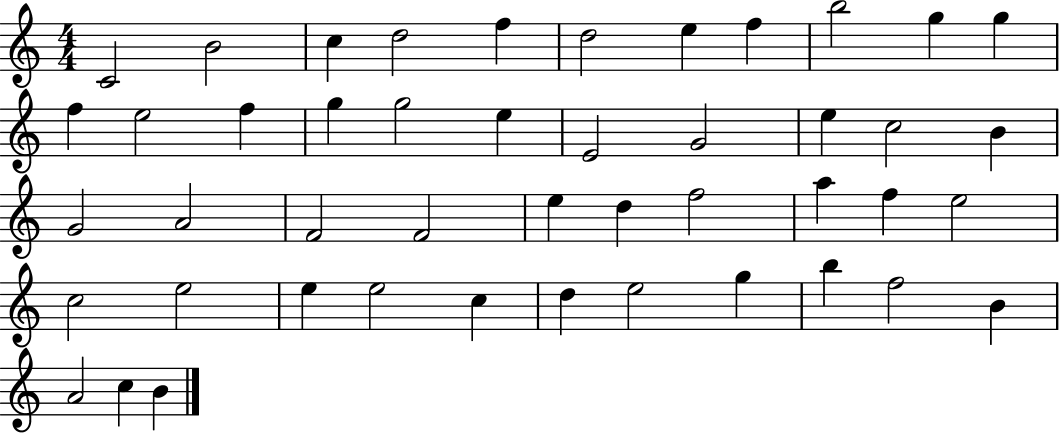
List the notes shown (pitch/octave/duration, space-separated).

C4/h B4/h C5/q D5/h F5/q D5/h E5/q F5/q B5/h G5/q G5/q F5/q E5/h F5/q G5/q G5/h E5/q E4/h G4/h E5/q C5/h B4/q G4/h A4/h F4/h F4/h E5/q D5/q F5/h A5/q F5/q E5/h C5/h E5/h E5/q E5/h C5/q D5/q E5/h G5/q B5/q F5/h B4/q A4/h C5/q B4/q